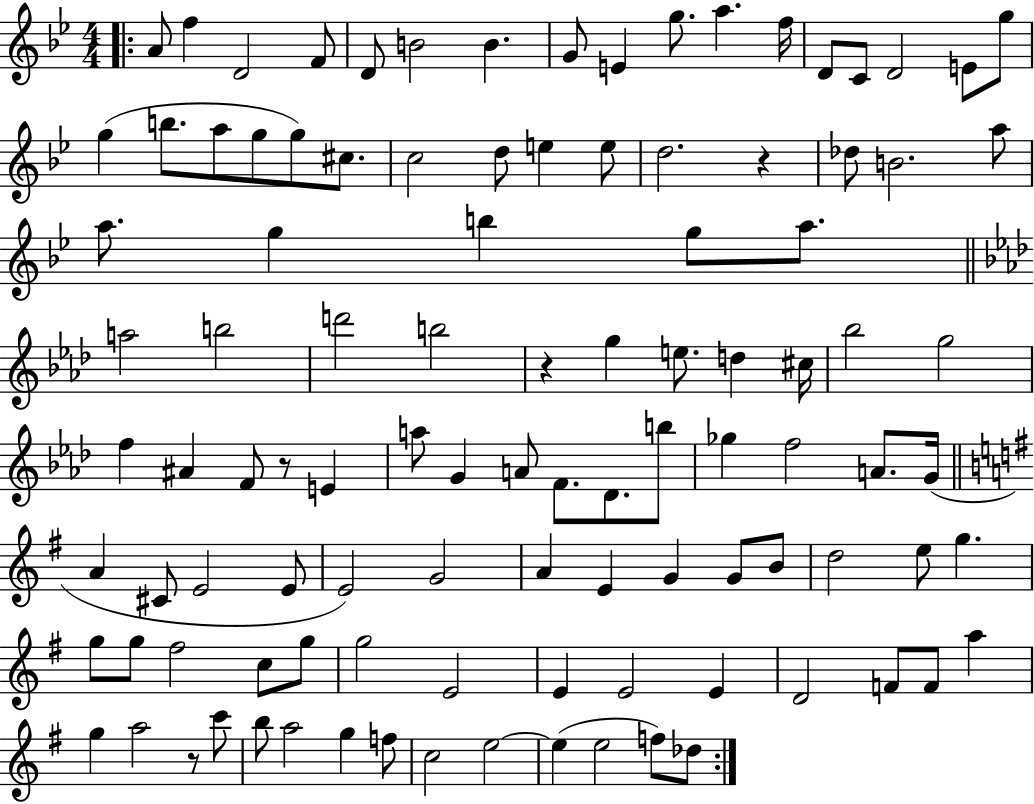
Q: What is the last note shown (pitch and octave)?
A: Db5